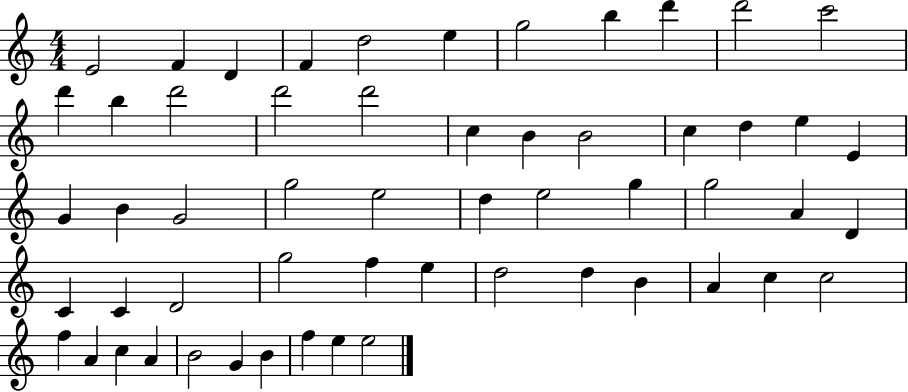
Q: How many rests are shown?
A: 0